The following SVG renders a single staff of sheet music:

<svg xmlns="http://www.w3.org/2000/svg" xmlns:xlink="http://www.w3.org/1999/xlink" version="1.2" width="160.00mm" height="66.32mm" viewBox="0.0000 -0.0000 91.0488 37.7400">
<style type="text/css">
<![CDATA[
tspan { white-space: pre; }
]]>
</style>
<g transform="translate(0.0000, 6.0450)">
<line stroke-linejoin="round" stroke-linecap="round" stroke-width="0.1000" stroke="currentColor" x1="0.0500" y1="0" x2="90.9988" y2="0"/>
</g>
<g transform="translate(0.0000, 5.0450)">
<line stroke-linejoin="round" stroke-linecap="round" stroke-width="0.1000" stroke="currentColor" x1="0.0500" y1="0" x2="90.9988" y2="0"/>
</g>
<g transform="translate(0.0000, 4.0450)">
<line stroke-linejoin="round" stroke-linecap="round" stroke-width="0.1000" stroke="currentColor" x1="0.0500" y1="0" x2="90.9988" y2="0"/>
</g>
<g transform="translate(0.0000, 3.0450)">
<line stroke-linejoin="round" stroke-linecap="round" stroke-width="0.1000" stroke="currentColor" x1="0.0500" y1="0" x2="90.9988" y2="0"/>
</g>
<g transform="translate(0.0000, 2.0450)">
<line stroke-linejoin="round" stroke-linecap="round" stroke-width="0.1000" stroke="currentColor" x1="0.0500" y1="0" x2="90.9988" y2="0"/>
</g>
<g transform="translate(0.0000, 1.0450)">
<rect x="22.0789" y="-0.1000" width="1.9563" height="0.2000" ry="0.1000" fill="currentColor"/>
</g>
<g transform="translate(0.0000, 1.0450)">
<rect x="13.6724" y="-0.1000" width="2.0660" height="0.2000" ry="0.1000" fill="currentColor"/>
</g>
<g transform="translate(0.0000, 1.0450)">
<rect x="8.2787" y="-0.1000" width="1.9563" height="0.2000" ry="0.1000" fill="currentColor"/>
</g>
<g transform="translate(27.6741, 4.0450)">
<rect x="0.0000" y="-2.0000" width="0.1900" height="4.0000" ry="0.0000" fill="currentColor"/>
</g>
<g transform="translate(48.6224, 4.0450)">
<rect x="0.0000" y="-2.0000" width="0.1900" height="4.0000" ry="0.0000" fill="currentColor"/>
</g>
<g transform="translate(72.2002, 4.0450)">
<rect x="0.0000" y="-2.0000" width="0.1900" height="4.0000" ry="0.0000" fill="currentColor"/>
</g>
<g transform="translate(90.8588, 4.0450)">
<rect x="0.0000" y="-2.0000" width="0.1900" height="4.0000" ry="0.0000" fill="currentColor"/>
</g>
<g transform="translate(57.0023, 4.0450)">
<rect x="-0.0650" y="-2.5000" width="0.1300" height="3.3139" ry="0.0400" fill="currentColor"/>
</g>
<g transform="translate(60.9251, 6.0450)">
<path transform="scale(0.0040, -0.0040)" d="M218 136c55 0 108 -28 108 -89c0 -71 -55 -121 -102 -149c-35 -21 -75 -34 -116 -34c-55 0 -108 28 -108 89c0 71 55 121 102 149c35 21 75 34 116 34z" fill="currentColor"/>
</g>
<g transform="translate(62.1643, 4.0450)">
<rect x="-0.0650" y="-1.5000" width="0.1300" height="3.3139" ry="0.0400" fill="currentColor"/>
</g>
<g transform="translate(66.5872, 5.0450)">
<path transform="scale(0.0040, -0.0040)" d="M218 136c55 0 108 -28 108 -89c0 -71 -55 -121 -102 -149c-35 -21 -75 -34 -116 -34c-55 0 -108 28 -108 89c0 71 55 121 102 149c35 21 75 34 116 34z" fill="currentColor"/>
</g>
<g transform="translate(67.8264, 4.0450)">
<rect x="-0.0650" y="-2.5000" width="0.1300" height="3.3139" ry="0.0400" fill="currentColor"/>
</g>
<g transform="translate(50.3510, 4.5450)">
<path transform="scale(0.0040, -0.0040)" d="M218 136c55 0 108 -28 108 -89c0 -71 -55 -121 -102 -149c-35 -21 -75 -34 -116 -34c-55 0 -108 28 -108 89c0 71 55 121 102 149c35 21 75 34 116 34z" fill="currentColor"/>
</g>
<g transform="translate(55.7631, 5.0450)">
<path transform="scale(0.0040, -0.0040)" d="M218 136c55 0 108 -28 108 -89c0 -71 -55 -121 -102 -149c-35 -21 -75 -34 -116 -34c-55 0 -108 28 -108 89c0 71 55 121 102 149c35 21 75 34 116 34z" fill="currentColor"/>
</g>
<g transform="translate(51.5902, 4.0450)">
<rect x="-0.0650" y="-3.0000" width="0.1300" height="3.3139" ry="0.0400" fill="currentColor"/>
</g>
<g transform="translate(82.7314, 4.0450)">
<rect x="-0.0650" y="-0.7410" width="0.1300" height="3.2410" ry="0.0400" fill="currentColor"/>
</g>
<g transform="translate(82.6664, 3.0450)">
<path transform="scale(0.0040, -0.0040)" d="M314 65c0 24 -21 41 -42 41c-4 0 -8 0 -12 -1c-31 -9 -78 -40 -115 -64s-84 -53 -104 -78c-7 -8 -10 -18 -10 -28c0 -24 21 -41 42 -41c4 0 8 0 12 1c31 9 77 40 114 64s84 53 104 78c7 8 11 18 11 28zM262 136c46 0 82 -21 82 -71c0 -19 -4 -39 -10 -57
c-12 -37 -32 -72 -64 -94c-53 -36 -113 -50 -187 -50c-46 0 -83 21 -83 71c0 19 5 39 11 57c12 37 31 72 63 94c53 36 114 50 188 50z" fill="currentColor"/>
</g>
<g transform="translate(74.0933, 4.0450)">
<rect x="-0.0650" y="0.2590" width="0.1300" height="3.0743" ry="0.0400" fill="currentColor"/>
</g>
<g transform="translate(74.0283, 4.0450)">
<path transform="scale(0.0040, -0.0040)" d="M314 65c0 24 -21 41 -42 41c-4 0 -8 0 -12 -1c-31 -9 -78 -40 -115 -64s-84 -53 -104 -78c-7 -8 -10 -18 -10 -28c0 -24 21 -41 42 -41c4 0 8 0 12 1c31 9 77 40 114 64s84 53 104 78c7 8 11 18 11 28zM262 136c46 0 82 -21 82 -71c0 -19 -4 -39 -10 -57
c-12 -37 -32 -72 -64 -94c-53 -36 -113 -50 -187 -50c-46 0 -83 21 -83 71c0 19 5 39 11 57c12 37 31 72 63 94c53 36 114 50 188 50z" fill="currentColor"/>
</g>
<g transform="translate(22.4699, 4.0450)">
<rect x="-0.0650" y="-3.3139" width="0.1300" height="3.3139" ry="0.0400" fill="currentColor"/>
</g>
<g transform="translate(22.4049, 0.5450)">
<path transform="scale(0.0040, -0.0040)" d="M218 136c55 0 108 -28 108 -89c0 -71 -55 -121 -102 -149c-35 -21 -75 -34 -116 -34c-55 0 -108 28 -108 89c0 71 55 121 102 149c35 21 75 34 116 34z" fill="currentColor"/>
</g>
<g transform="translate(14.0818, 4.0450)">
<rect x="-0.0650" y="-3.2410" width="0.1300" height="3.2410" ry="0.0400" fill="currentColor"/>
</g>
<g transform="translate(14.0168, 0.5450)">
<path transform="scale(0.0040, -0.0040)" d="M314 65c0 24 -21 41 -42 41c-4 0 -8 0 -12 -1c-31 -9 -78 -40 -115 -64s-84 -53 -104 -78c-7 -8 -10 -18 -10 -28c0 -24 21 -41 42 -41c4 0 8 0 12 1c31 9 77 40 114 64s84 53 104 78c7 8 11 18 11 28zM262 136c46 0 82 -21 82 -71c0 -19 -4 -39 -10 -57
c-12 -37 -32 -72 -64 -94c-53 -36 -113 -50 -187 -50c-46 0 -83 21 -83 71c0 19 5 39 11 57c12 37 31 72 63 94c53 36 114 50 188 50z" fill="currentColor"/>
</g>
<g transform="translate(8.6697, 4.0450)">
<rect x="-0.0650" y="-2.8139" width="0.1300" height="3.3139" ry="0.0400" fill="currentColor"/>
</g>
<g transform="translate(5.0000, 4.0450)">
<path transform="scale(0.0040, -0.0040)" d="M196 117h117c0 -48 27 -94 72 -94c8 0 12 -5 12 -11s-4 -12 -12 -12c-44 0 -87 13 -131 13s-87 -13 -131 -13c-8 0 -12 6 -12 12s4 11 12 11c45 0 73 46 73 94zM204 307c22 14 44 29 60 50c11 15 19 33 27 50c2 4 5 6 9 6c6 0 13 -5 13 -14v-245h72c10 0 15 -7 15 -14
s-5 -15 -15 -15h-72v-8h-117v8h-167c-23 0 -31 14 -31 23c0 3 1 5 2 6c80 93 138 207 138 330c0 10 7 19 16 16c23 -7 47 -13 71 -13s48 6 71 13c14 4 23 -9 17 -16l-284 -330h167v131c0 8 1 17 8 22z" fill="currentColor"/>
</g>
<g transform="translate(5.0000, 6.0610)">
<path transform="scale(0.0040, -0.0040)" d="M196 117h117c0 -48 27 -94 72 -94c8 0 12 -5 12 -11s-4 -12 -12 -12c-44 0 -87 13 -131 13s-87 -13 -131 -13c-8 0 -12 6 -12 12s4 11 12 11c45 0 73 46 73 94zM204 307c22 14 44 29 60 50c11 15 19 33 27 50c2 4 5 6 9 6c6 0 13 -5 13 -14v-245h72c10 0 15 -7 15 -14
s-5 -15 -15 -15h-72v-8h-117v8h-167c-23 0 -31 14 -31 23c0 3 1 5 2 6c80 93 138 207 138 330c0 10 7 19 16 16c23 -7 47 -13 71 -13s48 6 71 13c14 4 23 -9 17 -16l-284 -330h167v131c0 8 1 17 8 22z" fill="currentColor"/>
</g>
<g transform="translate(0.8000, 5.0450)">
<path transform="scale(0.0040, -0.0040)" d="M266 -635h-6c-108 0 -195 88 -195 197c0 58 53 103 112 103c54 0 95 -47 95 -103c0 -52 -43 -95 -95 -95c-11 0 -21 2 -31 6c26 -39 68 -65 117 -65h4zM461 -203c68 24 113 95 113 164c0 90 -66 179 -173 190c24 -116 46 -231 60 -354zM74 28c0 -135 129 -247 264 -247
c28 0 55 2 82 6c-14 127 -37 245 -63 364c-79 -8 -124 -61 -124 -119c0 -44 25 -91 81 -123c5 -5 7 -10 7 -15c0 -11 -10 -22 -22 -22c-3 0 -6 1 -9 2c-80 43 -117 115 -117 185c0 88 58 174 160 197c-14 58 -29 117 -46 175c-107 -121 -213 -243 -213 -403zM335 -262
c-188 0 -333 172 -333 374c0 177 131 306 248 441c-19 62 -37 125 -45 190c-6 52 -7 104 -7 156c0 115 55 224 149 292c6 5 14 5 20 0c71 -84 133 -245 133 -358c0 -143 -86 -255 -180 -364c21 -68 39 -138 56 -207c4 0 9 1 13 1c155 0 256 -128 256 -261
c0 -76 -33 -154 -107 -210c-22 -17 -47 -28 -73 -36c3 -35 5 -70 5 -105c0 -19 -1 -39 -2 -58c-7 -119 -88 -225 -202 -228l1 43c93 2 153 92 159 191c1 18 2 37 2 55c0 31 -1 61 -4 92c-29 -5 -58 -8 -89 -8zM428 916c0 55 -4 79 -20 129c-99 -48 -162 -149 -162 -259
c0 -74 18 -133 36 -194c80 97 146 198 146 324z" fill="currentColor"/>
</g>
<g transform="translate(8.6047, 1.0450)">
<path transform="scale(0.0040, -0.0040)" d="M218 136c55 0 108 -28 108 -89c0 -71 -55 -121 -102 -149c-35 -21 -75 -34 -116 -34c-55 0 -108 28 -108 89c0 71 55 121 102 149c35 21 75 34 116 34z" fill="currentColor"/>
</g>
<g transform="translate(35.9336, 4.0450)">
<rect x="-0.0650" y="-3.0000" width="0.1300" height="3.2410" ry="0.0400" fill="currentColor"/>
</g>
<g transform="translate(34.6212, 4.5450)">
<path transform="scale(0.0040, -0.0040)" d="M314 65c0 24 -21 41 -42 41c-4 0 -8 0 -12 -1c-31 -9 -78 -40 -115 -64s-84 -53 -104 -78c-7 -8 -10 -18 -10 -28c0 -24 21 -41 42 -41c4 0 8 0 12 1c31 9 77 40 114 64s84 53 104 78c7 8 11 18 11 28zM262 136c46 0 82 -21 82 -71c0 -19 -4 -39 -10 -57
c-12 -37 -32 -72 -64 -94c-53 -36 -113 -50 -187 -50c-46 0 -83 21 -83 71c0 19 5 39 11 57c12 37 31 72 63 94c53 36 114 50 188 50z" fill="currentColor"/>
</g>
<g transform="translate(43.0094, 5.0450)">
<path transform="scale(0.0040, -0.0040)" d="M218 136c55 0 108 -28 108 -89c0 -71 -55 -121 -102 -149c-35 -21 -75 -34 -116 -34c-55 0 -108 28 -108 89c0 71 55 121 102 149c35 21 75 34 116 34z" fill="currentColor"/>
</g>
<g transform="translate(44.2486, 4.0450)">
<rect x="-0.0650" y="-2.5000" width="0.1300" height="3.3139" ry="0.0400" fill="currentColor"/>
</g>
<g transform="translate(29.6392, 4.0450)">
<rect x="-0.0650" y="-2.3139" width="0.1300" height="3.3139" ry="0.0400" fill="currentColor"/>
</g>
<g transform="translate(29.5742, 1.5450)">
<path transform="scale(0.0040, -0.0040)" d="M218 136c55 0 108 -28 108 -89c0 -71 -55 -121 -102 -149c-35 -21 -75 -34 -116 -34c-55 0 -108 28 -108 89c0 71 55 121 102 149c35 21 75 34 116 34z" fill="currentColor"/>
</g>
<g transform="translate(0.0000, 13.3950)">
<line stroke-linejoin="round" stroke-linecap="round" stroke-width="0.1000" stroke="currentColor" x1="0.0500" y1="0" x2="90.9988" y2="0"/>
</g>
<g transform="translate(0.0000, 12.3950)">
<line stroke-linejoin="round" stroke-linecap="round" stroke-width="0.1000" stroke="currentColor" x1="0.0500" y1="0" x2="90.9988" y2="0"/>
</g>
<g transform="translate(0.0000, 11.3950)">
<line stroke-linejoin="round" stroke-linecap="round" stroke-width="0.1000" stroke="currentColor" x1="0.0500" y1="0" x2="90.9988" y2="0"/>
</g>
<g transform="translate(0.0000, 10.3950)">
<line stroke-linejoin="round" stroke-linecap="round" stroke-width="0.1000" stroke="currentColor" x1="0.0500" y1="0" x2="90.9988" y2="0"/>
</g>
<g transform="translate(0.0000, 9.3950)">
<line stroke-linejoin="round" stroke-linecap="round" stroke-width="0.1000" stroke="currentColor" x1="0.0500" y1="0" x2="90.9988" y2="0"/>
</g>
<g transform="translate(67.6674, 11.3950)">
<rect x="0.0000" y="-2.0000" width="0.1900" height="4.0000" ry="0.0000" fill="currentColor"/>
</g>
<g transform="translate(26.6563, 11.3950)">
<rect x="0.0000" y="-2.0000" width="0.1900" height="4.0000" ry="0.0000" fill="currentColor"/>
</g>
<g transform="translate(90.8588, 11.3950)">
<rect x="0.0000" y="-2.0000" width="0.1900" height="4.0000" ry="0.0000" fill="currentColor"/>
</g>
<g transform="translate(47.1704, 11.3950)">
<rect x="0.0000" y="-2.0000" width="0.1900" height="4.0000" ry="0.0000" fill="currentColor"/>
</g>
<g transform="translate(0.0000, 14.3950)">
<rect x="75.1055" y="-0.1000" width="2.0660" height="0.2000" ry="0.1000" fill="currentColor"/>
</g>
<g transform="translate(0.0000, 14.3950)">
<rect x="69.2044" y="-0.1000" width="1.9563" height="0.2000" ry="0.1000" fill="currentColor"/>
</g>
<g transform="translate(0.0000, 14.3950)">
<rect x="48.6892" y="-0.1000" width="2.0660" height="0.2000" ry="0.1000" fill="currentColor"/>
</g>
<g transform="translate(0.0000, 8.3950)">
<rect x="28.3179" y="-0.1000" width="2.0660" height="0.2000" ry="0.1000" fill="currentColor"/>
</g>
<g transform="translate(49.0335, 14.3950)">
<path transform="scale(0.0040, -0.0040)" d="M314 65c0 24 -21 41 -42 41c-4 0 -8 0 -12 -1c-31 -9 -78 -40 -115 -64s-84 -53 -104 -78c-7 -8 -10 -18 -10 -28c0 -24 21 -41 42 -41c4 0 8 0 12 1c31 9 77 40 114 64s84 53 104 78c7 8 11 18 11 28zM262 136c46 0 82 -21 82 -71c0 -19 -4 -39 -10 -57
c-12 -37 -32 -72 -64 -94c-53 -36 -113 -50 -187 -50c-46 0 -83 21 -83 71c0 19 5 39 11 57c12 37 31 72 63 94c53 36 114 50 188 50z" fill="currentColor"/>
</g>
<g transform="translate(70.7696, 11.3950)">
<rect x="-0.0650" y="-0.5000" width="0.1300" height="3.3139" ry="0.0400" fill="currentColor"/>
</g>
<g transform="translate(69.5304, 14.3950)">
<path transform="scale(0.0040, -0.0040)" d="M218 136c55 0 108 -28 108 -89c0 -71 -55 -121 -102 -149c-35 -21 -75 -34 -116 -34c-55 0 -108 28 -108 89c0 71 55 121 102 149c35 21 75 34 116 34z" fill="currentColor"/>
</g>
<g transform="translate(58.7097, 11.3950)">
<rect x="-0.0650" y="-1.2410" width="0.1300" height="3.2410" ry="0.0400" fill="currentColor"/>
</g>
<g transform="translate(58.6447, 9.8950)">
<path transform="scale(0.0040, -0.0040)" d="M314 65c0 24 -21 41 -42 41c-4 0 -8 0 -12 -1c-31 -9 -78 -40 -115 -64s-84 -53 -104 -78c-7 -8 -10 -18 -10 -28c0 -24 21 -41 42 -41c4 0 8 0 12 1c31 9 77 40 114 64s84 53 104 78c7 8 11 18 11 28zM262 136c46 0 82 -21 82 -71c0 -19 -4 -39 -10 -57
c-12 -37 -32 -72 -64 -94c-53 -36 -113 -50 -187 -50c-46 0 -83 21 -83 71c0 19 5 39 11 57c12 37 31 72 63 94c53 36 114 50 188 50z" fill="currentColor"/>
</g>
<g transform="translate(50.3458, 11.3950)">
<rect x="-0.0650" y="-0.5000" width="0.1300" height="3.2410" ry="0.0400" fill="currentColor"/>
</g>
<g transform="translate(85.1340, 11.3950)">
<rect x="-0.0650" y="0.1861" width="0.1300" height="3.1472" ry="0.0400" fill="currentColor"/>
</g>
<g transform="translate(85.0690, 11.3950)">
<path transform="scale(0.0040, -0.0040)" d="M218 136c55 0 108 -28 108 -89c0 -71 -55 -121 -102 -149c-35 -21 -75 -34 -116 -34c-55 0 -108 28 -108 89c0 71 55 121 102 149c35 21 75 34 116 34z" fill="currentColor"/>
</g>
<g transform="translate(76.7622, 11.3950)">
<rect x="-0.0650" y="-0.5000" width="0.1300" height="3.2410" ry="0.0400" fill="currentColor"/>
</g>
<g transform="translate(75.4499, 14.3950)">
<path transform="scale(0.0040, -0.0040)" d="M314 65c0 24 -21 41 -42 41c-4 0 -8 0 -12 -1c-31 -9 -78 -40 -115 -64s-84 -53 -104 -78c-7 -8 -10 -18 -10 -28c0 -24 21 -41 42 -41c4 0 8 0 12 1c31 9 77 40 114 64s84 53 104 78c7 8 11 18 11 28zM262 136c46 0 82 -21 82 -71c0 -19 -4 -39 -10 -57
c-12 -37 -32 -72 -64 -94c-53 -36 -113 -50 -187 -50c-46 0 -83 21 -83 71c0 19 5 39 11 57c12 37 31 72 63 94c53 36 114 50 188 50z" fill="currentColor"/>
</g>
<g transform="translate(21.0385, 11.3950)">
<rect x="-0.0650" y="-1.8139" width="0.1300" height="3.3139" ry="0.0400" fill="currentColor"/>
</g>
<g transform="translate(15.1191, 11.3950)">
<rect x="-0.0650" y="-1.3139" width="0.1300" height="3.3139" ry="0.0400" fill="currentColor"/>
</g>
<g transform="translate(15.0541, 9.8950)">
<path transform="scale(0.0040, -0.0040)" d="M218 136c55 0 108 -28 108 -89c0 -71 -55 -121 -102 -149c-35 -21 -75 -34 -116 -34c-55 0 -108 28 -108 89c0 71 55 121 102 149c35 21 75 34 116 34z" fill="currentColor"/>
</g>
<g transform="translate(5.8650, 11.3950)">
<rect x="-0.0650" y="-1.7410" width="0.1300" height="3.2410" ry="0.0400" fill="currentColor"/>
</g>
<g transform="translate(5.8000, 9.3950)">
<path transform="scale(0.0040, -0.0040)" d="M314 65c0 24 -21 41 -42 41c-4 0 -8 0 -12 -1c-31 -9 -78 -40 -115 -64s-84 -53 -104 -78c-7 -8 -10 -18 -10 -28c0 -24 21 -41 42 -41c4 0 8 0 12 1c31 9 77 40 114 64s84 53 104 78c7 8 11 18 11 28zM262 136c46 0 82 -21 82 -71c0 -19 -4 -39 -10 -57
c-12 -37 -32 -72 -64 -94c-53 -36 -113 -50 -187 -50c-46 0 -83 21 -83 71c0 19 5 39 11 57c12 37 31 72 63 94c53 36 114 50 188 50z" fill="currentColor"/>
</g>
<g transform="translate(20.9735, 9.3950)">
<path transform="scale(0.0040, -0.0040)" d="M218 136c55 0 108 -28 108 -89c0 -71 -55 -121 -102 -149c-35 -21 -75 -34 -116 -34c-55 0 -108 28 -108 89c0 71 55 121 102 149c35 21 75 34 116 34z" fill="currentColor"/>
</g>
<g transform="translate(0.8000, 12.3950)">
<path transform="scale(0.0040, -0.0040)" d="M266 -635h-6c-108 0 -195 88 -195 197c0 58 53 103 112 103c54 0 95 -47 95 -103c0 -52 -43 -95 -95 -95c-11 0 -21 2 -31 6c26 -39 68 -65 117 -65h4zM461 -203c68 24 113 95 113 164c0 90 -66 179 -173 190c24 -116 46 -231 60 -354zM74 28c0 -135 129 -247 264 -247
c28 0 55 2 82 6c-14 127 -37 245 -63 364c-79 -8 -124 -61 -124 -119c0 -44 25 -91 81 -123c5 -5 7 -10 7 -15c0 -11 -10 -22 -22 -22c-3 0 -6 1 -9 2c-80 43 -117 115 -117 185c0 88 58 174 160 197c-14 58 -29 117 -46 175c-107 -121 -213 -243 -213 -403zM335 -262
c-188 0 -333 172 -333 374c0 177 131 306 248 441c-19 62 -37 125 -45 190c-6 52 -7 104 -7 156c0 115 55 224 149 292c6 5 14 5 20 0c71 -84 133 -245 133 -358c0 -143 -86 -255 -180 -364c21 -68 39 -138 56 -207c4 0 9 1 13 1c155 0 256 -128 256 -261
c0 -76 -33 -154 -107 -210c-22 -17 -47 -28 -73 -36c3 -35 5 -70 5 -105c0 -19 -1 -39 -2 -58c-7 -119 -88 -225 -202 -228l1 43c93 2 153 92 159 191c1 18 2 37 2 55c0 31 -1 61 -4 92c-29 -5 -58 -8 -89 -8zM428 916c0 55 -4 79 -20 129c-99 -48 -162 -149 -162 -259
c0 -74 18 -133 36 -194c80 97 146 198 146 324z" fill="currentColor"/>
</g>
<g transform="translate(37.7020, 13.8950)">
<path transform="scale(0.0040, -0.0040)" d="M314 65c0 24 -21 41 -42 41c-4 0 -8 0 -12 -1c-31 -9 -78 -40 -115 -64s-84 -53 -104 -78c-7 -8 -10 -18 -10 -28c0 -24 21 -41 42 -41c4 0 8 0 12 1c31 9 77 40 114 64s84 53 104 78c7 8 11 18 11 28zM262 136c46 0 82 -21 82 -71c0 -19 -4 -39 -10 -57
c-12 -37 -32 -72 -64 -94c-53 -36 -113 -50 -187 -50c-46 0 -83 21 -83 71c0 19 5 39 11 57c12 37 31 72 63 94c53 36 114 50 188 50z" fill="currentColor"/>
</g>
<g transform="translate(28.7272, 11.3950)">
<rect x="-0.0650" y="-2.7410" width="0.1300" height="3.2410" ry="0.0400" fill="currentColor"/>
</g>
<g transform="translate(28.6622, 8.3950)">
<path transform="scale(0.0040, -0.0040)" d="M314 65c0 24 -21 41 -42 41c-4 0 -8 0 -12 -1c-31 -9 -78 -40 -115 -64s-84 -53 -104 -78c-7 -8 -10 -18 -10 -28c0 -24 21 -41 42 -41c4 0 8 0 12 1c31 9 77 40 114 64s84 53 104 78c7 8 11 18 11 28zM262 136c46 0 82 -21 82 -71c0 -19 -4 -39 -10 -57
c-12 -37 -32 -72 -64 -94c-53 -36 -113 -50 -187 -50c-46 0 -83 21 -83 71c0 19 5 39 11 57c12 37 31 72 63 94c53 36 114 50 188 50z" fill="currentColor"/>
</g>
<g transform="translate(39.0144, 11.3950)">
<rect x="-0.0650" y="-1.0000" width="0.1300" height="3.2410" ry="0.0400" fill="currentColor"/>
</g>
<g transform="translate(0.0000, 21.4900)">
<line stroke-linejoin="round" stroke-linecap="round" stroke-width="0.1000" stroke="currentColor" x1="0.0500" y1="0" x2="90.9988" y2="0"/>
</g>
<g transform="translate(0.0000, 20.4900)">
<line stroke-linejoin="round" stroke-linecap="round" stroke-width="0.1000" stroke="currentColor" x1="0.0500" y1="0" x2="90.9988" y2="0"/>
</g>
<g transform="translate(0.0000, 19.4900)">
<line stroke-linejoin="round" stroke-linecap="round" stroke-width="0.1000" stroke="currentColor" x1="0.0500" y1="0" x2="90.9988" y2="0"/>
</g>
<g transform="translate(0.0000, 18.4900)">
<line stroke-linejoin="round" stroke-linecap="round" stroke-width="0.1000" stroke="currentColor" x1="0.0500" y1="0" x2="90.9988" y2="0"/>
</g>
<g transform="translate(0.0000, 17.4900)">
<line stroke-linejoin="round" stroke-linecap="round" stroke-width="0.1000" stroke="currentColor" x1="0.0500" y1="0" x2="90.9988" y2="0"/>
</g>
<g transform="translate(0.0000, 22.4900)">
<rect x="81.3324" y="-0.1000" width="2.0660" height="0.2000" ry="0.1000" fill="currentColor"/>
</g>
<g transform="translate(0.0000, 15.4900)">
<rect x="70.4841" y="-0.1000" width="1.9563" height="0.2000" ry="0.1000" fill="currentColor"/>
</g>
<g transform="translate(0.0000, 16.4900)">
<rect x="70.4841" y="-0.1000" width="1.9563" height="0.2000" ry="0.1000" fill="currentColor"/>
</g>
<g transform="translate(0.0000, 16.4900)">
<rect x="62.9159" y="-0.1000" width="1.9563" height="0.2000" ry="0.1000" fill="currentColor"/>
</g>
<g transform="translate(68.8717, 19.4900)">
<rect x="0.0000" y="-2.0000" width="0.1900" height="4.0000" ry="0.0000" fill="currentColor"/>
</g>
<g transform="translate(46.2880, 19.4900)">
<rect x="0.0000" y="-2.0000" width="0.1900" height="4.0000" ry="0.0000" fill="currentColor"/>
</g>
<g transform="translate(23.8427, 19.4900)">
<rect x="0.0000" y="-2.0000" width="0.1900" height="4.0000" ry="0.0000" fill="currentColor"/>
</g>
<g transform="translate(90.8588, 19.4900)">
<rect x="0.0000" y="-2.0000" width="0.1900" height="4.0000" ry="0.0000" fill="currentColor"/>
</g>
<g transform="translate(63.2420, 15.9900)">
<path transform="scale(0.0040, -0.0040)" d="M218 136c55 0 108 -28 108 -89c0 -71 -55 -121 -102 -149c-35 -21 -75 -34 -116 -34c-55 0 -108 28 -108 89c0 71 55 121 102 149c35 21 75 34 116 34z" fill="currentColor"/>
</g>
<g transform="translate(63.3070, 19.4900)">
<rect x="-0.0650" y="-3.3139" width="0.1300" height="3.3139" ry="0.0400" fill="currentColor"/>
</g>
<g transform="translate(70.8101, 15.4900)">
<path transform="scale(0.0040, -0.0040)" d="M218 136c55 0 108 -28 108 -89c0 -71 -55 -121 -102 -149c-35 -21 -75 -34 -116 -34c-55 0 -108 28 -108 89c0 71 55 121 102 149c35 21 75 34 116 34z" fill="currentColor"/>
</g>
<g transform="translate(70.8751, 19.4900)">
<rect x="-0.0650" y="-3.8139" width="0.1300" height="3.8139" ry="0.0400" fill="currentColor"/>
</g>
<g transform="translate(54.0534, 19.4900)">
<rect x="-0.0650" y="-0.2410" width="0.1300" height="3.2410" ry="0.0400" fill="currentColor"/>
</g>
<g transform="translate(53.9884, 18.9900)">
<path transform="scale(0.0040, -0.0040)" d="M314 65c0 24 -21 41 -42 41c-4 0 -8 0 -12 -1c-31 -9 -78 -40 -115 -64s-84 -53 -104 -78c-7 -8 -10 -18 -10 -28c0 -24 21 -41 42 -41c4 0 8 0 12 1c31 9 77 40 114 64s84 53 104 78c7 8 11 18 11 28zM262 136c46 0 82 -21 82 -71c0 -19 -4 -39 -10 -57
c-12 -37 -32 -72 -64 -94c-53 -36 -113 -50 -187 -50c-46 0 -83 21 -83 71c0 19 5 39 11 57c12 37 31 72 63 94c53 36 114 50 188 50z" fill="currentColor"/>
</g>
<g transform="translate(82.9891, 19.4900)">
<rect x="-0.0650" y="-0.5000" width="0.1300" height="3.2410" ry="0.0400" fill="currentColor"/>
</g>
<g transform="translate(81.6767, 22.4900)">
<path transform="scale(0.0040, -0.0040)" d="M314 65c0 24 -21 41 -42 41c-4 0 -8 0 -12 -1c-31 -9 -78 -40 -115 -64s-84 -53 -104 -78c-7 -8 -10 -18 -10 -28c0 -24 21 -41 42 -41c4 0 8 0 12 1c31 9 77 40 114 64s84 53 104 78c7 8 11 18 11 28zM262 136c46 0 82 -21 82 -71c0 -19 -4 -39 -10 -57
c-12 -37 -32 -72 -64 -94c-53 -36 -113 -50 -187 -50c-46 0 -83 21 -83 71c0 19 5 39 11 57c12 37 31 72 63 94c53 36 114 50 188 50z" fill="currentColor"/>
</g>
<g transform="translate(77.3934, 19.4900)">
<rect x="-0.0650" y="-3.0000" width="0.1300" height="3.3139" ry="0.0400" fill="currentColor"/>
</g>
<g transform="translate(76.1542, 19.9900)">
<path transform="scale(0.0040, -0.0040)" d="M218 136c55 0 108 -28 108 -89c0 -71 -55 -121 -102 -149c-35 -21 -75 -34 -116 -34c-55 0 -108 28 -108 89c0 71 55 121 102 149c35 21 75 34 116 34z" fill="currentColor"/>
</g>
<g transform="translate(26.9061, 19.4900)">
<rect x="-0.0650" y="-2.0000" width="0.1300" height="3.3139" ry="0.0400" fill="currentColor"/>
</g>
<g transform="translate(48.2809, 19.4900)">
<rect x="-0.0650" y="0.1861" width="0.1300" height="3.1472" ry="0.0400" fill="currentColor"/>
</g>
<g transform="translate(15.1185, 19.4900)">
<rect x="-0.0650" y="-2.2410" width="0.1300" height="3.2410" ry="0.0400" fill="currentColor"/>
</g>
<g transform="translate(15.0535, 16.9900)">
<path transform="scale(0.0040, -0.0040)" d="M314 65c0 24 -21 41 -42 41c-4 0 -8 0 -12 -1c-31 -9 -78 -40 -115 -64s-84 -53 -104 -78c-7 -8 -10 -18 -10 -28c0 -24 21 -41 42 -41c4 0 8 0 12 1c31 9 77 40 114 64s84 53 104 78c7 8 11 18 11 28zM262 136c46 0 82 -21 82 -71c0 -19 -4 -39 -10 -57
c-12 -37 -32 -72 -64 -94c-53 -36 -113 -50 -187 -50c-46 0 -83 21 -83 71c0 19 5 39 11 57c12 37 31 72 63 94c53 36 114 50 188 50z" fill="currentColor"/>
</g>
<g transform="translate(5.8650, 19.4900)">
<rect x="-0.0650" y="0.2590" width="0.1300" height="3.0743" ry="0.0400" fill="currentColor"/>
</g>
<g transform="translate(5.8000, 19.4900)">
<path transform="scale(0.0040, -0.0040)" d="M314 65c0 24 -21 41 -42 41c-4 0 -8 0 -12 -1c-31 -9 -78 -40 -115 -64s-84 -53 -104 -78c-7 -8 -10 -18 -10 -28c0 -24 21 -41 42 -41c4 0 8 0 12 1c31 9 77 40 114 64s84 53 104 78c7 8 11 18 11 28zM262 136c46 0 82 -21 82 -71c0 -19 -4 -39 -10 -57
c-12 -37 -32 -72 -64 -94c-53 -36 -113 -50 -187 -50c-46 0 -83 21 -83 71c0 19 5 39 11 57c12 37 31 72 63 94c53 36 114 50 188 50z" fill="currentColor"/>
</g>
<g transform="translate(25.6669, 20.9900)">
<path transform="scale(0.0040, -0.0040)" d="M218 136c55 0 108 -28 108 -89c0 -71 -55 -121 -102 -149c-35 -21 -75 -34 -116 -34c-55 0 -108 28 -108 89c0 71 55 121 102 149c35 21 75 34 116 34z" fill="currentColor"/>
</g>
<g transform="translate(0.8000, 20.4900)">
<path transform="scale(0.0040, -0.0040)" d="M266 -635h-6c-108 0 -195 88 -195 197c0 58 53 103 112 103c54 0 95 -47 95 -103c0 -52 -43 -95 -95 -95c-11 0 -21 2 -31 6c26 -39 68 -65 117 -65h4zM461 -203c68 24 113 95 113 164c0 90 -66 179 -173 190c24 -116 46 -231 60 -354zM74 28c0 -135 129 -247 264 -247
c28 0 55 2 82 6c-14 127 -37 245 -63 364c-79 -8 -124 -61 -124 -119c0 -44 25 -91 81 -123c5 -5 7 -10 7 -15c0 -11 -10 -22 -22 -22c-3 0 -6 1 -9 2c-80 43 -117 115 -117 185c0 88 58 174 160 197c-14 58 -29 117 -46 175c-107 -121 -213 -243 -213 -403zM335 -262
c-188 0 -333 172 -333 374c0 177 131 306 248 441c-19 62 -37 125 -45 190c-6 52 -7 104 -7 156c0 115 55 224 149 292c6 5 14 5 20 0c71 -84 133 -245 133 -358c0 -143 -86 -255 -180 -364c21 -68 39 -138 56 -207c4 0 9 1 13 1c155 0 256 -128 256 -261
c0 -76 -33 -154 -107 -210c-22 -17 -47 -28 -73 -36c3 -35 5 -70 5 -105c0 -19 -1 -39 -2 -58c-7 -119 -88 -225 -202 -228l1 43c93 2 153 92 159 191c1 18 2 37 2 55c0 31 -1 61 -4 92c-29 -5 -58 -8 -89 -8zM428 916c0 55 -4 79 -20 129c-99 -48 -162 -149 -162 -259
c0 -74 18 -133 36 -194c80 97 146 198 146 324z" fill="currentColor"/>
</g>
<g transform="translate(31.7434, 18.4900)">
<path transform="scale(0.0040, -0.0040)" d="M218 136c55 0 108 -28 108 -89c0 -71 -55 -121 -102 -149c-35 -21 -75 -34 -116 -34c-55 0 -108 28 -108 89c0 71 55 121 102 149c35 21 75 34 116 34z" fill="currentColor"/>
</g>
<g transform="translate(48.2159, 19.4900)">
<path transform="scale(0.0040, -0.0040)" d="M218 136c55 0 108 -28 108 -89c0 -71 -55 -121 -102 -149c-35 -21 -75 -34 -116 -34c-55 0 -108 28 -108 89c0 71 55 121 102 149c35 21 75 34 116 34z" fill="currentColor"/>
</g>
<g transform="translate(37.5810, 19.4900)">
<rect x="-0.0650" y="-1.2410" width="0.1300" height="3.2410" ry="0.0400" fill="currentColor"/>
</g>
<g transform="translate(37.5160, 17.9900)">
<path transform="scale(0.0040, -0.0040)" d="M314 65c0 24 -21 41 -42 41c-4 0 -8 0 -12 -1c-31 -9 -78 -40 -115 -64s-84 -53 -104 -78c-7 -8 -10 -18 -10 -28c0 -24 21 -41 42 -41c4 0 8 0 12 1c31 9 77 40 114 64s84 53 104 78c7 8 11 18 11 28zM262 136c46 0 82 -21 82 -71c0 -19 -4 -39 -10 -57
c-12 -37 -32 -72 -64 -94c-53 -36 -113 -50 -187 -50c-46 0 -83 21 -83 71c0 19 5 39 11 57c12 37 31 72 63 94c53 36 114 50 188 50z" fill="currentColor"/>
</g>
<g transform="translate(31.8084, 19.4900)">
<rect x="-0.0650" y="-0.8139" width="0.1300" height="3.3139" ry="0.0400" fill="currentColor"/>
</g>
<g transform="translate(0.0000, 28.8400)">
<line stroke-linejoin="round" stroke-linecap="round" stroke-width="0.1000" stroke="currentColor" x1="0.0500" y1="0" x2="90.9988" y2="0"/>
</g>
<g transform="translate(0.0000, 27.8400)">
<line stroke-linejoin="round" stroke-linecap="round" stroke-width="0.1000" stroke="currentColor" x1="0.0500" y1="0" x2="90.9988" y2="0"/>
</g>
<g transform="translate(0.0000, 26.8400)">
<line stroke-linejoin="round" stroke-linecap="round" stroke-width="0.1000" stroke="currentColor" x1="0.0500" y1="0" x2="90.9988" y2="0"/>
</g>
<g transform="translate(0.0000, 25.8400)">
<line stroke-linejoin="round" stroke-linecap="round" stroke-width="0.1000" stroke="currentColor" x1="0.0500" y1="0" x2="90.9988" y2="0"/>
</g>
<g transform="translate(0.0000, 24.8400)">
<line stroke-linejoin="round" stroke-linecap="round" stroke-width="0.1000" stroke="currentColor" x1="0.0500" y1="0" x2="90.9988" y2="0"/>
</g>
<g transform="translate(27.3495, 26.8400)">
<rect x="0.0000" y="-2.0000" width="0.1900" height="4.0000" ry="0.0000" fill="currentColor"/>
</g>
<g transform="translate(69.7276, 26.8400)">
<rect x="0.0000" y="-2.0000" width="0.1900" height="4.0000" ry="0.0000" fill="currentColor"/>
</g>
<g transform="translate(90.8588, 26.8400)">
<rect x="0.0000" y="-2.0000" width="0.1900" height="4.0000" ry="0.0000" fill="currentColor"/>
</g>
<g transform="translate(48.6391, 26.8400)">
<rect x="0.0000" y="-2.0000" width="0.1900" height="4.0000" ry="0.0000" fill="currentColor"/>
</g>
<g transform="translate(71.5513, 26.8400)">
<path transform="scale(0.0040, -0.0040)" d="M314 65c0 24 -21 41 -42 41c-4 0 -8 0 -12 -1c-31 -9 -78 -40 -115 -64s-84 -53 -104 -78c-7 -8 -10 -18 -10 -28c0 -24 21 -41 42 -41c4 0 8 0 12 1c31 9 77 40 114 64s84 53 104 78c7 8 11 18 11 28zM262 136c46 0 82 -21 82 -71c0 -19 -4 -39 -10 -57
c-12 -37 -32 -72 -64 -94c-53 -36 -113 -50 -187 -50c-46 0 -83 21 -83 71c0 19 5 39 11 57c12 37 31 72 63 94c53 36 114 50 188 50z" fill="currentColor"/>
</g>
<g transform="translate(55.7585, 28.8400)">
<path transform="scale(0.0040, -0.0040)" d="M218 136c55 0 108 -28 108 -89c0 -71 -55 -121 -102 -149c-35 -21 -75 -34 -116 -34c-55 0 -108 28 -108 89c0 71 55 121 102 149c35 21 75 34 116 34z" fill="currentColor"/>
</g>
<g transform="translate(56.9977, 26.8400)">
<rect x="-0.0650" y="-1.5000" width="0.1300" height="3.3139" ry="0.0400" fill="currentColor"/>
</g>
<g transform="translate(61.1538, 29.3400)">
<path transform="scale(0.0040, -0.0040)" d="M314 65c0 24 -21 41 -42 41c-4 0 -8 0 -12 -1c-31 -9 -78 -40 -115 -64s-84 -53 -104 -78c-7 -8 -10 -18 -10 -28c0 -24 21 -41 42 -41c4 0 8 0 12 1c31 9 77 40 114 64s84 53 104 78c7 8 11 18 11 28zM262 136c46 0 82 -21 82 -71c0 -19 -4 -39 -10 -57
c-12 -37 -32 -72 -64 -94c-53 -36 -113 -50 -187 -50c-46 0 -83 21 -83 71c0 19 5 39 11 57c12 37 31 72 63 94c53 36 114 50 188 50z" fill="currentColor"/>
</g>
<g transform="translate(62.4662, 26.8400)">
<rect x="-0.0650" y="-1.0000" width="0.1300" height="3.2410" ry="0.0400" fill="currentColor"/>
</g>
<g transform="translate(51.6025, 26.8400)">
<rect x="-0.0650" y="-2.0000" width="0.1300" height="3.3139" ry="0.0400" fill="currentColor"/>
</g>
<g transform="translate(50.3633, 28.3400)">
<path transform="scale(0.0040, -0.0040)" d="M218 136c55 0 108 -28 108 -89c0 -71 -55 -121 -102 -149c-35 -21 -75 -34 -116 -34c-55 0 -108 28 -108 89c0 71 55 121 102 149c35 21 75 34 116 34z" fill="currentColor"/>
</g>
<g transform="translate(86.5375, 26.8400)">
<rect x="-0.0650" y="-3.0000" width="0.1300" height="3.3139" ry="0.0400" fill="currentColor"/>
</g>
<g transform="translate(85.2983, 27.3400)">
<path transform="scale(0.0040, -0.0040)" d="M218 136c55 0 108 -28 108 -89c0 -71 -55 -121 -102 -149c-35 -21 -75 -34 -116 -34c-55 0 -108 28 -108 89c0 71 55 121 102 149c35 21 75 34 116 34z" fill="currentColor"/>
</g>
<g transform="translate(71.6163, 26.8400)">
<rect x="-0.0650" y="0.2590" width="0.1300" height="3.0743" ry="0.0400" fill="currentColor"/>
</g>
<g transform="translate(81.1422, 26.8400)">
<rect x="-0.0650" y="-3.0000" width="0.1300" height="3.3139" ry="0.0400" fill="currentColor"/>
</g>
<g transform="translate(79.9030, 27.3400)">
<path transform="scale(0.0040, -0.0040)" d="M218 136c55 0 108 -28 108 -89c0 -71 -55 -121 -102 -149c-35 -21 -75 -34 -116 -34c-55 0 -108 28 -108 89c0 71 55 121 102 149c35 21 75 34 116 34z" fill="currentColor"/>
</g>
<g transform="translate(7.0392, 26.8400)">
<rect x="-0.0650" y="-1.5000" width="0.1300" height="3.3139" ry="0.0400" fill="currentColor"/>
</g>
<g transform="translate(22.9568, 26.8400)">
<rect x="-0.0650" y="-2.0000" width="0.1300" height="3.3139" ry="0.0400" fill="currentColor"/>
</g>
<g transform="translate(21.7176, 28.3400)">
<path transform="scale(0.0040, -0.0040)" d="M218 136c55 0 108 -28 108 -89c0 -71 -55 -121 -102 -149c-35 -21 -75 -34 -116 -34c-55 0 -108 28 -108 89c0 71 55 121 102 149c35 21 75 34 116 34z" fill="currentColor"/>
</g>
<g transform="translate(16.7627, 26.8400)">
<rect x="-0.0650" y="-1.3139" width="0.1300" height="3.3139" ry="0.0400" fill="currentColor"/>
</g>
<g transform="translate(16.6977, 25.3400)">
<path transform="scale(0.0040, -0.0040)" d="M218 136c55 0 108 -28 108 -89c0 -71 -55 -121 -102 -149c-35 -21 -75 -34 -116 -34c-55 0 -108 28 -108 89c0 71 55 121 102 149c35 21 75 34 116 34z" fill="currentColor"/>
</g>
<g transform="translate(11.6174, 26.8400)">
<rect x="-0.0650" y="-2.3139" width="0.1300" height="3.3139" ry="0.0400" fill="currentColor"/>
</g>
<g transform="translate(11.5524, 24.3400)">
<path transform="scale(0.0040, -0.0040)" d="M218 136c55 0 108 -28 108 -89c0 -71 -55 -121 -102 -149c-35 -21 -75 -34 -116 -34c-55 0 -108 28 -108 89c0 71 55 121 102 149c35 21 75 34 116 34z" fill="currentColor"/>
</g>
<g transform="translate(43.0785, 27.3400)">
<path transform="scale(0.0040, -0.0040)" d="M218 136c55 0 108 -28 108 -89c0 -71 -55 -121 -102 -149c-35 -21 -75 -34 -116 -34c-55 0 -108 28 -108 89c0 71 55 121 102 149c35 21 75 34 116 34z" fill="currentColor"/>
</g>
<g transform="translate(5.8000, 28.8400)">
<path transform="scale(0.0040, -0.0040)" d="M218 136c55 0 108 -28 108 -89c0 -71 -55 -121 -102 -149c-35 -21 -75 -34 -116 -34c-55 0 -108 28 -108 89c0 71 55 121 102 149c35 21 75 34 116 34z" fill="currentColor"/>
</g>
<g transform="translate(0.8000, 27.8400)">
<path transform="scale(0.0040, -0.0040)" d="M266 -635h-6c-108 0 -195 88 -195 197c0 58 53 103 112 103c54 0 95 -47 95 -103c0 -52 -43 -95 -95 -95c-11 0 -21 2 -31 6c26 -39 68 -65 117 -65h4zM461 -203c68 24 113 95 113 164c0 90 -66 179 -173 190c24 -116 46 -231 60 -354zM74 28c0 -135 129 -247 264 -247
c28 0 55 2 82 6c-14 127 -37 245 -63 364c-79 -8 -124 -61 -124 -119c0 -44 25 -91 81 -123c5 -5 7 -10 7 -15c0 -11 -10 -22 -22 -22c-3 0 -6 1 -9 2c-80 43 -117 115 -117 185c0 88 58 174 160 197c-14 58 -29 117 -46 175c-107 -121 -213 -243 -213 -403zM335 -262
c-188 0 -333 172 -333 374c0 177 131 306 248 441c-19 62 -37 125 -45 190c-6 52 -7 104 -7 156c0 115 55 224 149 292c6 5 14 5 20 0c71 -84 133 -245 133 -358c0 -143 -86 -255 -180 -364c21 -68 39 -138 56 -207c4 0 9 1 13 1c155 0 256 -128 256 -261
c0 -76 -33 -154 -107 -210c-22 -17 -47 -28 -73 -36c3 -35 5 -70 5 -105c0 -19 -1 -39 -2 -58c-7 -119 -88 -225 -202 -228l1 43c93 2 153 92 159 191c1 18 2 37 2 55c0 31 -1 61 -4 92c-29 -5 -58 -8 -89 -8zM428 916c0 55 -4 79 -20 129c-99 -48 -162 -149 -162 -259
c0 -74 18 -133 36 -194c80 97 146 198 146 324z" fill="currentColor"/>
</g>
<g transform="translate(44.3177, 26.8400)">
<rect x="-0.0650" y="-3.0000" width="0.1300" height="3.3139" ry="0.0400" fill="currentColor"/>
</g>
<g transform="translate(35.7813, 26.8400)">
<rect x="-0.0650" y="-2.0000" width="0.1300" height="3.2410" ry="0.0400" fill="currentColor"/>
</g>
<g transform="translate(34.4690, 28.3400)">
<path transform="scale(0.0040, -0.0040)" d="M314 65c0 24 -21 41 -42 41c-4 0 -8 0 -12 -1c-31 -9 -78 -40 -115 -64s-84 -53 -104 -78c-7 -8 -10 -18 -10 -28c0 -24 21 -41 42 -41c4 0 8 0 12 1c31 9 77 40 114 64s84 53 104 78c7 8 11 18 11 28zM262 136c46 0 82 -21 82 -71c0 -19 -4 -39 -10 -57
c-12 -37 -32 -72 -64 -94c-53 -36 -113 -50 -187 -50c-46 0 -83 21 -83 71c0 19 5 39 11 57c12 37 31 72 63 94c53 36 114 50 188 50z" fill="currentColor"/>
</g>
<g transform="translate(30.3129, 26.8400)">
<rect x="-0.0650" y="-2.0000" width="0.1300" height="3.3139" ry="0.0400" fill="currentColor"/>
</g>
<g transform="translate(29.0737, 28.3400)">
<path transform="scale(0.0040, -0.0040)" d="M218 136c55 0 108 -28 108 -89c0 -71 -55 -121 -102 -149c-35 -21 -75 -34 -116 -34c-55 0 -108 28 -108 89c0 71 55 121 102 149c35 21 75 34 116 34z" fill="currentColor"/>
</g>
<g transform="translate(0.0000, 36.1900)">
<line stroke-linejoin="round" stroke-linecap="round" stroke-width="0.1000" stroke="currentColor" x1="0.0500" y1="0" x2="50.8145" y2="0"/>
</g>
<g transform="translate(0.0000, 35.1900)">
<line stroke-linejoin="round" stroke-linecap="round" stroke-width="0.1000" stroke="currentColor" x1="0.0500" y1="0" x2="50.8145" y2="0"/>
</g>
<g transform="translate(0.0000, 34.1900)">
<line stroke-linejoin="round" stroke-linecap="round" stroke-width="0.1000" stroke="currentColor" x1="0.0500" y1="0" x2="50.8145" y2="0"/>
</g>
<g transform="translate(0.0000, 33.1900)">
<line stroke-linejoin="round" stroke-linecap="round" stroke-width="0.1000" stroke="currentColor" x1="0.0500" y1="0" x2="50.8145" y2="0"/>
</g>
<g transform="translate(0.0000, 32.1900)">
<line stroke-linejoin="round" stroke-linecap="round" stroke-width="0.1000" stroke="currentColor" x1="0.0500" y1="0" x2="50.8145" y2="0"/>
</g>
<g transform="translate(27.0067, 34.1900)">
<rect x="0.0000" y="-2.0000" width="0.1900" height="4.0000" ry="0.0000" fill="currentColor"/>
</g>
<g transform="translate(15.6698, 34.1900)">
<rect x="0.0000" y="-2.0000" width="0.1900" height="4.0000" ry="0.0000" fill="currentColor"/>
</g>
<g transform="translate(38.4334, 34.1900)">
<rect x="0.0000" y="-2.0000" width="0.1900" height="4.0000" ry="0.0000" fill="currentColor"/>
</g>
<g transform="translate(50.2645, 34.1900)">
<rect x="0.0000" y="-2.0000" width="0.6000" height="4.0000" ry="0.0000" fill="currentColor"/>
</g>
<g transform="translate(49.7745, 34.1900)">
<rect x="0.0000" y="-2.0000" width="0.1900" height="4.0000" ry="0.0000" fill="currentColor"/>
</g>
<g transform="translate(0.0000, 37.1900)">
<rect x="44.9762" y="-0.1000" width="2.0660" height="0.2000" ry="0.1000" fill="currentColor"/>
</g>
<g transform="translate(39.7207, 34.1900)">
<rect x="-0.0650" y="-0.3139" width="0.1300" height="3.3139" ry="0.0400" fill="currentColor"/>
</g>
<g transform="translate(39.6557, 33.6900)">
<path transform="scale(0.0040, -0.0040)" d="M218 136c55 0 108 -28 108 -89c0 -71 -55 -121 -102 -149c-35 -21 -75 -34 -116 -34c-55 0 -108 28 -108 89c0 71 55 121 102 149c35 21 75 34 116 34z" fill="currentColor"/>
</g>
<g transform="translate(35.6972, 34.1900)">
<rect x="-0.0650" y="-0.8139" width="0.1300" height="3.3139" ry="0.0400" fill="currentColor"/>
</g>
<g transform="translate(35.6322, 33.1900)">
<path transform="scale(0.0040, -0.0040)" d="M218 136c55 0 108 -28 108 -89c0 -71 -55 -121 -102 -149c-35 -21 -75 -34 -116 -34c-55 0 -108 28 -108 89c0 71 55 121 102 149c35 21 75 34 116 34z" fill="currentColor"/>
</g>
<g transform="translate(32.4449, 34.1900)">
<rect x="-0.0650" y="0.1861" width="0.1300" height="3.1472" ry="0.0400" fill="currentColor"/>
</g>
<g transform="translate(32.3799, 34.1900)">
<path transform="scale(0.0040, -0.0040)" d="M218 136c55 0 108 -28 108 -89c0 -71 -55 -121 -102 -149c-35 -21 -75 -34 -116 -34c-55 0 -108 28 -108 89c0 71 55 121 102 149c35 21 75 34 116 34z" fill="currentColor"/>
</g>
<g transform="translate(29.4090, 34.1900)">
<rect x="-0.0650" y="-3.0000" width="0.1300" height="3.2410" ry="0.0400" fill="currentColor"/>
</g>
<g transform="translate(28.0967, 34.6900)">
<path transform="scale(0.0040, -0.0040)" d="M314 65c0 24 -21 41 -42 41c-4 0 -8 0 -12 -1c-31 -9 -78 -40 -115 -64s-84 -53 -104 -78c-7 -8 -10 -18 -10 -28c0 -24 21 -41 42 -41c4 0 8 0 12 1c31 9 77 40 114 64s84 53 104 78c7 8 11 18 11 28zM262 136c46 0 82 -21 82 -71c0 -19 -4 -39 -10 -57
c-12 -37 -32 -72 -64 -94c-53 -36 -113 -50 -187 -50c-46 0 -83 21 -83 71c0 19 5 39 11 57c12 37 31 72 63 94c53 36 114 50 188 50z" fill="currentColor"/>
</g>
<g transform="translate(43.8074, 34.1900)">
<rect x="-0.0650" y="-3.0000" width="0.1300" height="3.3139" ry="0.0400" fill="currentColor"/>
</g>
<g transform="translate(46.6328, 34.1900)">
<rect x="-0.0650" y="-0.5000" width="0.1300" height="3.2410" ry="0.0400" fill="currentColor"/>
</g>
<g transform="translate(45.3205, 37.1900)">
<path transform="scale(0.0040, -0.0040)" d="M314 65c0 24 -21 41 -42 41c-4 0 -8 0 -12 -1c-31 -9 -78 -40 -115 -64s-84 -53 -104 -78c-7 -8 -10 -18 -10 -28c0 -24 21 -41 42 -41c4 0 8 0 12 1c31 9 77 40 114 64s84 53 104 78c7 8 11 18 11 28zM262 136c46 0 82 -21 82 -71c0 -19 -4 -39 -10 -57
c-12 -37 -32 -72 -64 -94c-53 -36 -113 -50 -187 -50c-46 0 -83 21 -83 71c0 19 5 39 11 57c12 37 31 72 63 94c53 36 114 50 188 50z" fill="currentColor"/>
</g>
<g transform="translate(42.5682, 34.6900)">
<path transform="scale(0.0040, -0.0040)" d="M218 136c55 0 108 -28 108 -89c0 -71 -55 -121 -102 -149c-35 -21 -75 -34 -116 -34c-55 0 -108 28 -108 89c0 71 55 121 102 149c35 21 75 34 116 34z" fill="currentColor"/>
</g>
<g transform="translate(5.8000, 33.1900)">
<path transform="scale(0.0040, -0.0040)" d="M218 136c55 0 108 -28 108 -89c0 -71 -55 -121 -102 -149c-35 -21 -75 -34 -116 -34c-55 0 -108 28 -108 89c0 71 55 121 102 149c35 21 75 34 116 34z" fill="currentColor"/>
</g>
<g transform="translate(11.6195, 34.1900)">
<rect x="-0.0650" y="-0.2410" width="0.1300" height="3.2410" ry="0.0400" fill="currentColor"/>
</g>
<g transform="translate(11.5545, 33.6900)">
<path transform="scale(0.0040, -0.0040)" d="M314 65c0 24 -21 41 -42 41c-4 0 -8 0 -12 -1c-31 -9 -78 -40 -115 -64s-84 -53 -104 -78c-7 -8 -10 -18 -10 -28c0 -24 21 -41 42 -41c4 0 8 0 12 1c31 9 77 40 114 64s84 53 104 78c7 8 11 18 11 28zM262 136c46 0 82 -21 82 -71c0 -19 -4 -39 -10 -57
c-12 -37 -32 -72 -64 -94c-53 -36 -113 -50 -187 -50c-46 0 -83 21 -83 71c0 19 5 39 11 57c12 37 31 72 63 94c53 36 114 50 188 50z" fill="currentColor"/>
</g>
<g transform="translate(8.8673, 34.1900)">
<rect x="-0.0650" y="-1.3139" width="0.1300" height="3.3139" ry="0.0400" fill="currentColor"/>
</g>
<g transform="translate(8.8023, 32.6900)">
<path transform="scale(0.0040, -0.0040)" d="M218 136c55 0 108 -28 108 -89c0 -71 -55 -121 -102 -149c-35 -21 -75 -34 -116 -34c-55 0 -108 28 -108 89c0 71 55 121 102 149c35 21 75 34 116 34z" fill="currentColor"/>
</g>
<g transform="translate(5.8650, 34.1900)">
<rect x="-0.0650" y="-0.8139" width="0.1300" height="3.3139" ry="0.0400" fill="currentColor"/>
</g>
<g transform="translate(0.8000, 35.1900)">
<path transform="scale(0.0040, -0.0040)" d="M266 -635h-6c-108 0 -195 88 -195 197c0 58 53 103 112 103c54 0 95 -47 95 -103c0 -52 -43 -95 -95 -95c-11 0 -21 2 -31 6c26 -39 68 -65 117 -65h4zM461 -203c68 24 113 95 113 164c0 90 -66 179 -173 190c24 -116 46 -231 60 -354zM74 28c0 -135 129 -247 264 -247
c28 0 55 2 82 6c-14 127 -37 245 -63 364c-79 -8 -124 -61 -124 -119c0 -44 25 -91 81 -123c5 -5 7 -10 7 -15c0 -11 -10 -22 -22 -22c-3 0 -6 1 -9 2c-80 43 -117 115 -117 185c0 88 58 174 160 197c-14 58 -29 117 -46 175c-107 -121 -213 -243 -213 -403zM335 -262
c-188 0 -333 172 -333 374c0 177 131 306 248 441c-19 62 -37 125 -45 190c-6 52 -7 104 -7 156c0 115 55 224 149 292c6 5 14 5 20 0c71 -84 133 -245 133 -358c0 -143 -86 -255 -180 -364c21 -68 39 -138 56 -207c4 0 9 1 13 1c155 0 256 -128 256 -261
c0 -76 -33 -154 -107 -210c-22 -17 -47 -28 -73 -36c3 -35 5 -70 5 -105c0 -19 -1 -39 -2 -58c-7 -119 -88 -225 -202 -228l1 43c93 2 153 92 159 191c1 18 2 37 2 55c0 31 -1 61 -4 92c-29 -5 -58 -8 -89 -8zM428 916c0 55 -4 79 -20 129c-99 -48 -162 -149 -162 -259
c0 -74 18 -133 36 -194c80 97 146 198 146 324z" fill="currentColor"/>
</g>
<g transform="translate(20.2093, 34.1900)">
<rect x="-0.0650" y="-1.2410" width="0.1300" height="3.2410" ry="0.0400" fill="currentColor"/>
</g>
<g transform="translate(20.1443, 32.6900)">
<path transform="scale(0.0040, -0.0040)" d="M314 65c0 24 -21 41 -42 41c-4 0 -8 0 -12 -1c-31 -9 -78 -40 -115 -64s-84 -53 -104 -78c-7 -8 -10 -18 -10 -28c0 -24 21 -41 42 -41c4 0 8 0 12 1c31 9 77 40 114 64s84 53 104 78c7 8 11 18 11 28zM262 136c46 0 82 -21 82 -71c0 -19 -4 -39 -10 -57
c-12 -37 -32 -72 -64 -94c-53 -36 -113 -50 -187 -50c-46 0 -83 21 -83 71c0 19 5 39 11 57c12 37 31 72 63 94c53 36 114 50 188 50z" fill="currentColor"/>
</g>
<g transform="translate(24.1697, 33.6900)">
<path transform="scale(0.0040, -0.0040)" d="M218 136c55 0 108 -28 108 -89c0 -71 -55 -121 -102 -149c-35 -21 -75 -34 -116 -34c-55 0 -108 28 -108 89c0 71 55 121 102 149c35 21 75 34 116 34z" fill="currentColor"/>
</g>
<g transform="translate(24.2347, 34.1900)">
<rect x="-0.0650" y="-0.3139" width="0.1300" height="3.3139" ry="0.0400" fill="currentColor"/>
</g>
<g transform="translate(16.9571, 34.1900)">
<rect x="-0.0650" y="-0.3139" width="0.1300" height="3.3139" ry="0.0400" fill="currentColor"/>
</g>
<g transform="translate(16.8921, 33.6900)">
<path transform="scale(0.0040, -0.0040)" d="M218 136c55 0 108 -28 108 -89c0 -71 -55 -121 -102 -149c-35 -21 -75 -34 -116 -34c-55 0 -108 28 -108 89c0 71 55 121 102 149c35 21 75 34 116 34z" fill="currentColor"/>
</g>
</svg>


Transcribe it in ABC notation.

X:1
T:
M:4/4
L:1/8
K:C
a2 b4 b2 | g2 A4 G2 | A2 G2 E2 G2 | B4 d4 |
f4 e2 f2 | a4 D4 | C4 e4 | C2 C4 B2 |
B4 g4 | F2 d2 e4 | B2 c4 b2 | c'2 A2 C4 |
E2 g2 e2 F2 | F2 F4 A2 | F2 E2 D4 | B4 A2 A2 |
d2 e2 c4 | c2 e4 c2 | A4 B2 d2 | c2 A2 C4 |]